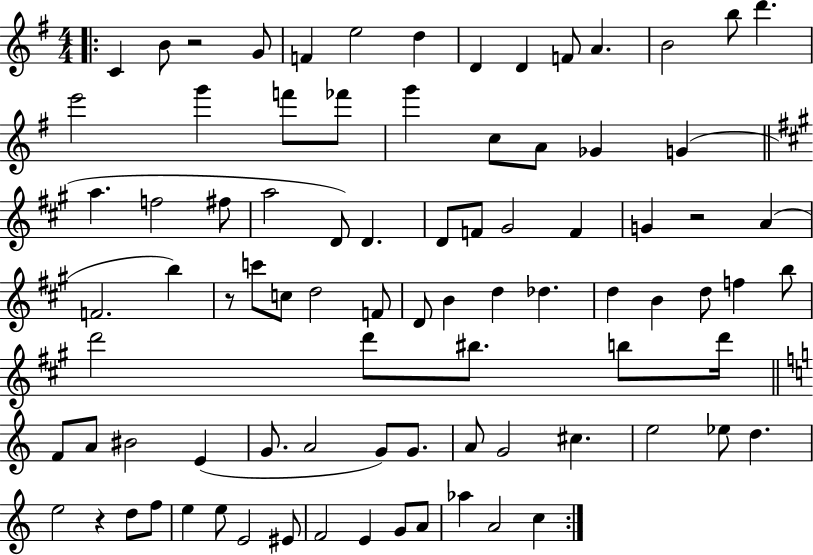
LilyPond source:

{
  \clef treble
  \numericTimeSignature
  \time 4/4
  \key g \major
  \repeat volta 2 { \bar ".|:" c'4 b'8 r2 g'8 | f'4 e''2 d''4 | d'4 d'4 f'8 a'4. | b'2 b''8 d'''4. | \break e'''2 g'''4 f'''8 fes'''8 | g'''4 c''8 a'8 ges'4 g'4( | \bar "||" \break \key a \major a''4. f''2 fis''8 | a''2 d'8) d'4. | d'8 f'8 gis'2 f'4 | g'4 r2 a'4( | \break f'2. b''4) | r8 c'''8 c''8 d''2 f'8 | d'8 b'4 d''4 des''4. | d''4 b'4 d''8 f''4 b''8 | \break d'''2 d'''8 bis''8. b''8 d'''16 | \bar "||" \break \key c \major f'8 a'8 bis'2 e'4( | g'8. a'2 g'8) g'8. | a'8 g'2 cis''4. | e''2 ees''8 d''4. | \break e''2 r4 d''8 f''8 | e''4 e''8 e'2 eis'8 | f'2 e'4 g'8 a'8 | aes''4 a'2 c''4 | \break }
}